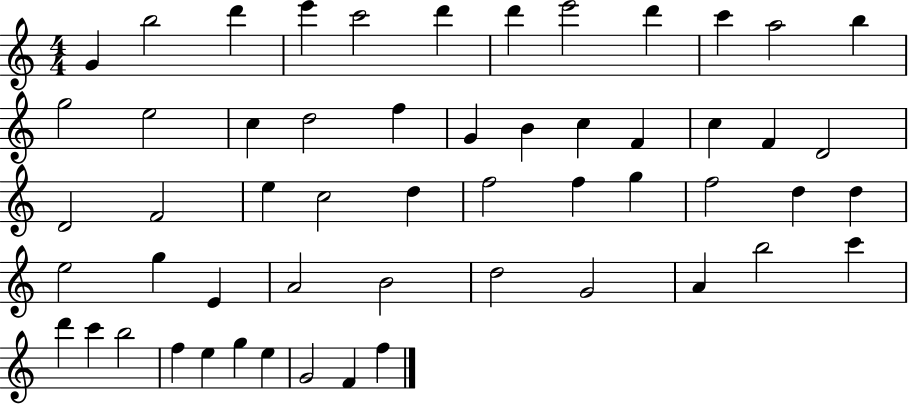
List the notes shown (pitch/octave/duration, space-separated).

G4/q B5/h D6/q E6/q C6/h D6/q D6/q E6/h D6/q C6/q A5/h B5/q G5/h E5/h C5/q D5/h F5/q G4/q B4/q C5/q F4/q C5/q F4/q D4/h D4/h F4/h E5/q C5/h D5/q F5/h F5/q G5/q F5/h D5/q D5/q E5/h G5/q E4/q A4/h B4/h D5/h G4/h A4/q B5/h C6/q D6/q C6/q B5/h F5/q E5/q G5/q E5/q G4/h F4/q F5/q